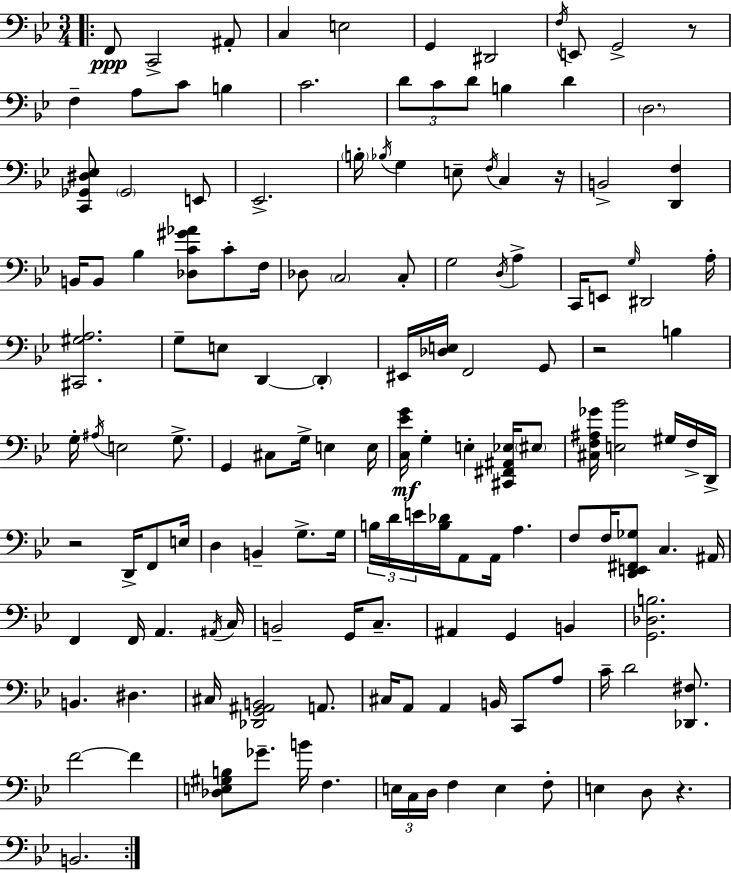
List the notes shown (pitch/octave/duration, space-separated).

F2/e C2/h A#2/e C3/q E3/h G2/q D#2/h {F3/s} E2/e G2/h R/e F3/q A3/e C4/e B3/q C4/h. 3(D4/e C4/e D4/e) B3/q D4/q D3/h. [C2,Gb2,D#3,Eb3]/e Gb2/h E2/e Eb2/h. B3/s {Bb3/s} G3/q E3/e {F3/s} C3/q R/s B2/h [D2,F3]/q B2/s B2/e Bb3/q [Db3,C4,G#4,Ab4]/e C4/e F3/s Db3/e C3/h C3/e G3/h {D3/s} A3/q C2/s E2/e {G3/s} D#2/h A3/s [C#2,G#3,A3]/h. G3/e E3/e D2/q D2/q E#2/s [Db3,E3]/s F2/h G2/e R/h B3/q G3/s {A#3/s} E3/h G3/e. G2/q C#3/e G3/s E3/q E3/s [C3,Eb4,G4]/s G3/q E3/q [C#2,F#2,A#2,Eb3]/s E#3/e [C#3,F3,A#3,Gb4]/s [E3,Bb4]/h G#3/s F3/s D2/s R/h D2/s F2/e E3/s D3/q B2/q G3/e. G3/s 3(B3/s D4/s E4/s) [B3,Db4]/s A2/e A2/s A3/q. F3/e F3/s [D2,E2,F#2,Gb3]/e C3/q. A#2/s F2/q F2/s A2/q. {A#2/s} C3/s B2/h G2/s C3/e. A#2/q G2/q B2/q [G2,Db3,B3]/h. B2/q. D#3/q. C#3/s [Db2,G2,A#2,B2]/h A2/e. C#3/s A2/e A2/q B2/s C2/e A3/e C4/s D4/h [Db2,F#3]/e. F4/h F4/q [Db3,E3,G#3,B3]/e Gb4/e. B4/s F3/q. 3(E3/s C3/s D3/s) F3/q E3/q F3/e E3/q D3/e R/q. B2/h.